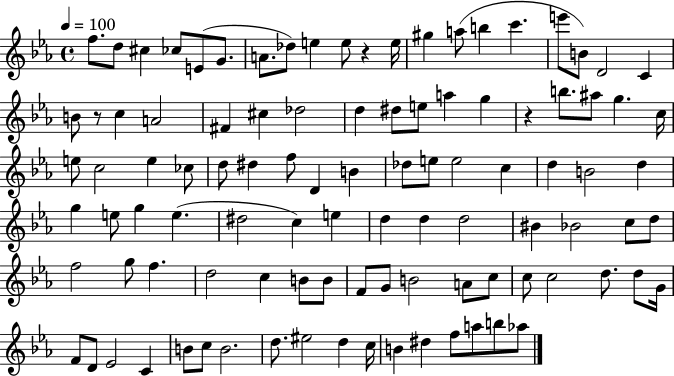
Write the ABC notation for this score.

X:1
T:
M:C
L:1/8
Q:1/4=100
K:Eb
f3/2 d ^c2 _c (=E G3/2 | =A3/2 _d) =e2 =e z2 =e/2 | ^g2 (=a =b2 c'3 | =e' =B) D4 C2 |
=B z c2 =A4 | ^F2 ^c2 _d4 | d2 ^d =e =a2 g2 | z2 =b3/2 ^a g3 c/2 |
=e c4 =e2 _c | d ^d2 f =D2 =B2 | _d =e =e4 c2 | d2 =B4 d2 |
g2 =e g2 (=e3 | ^d4 c2) =e2 | d2 d2 d4 | ^B2 _B4 c d |
f4 g f3 | d4 c2 =B =B | F G =B4 =A c | c c4 d3/2 d G/2 |
F D E4 C2 | =B c =B6 | d3/2 ^e4 d2 c/2 | =B2 ^d2 f =a =b _a |]